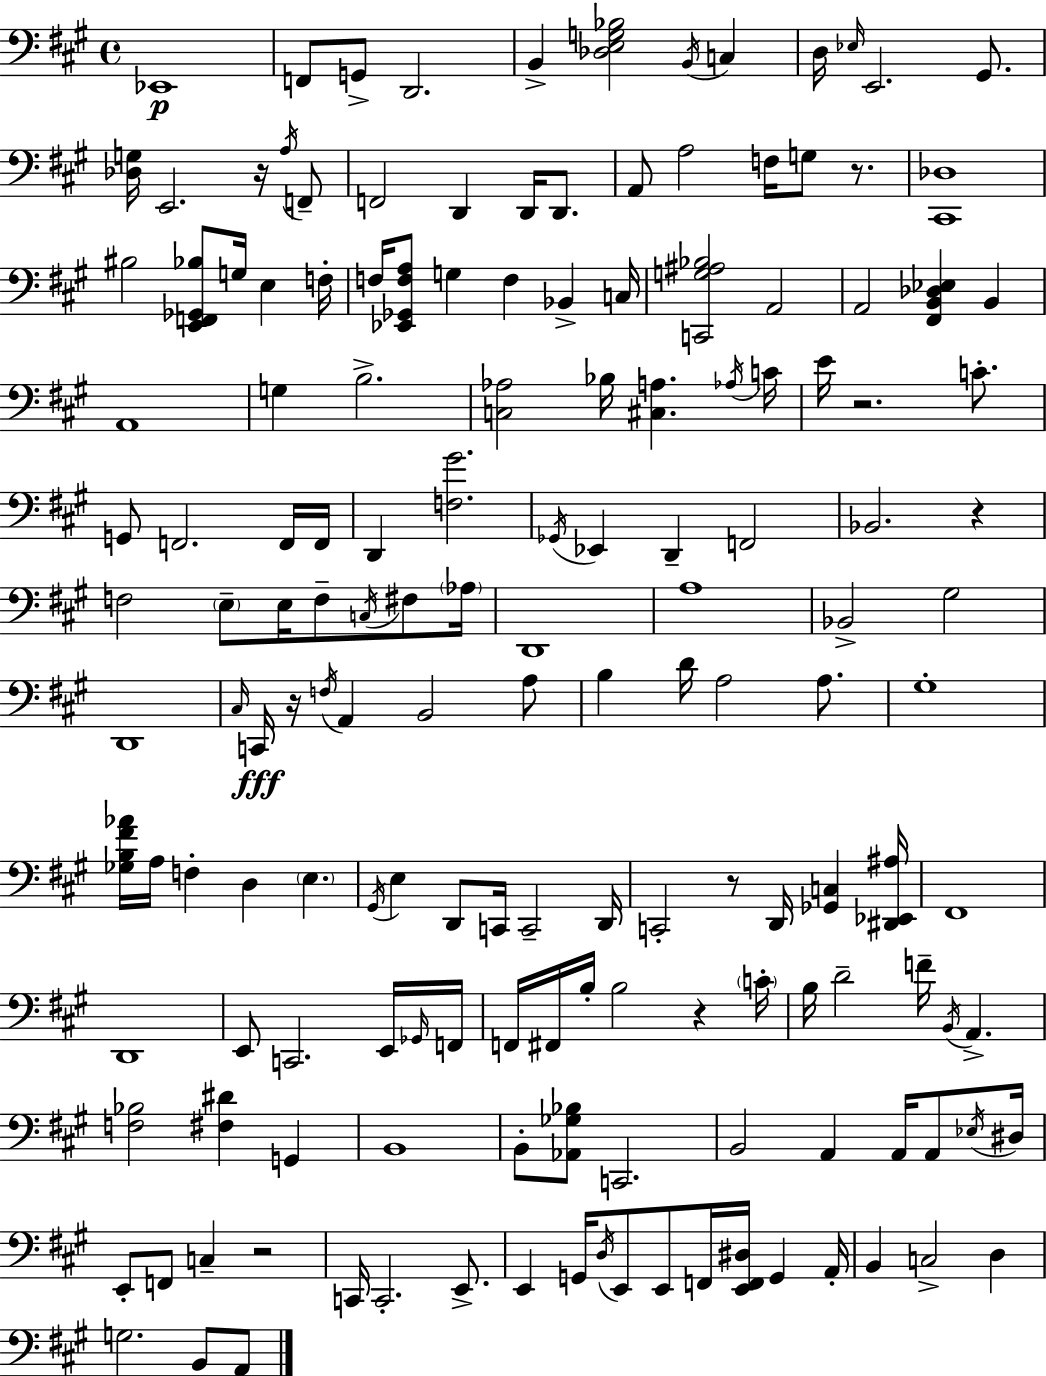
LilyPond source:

{
  \clef bass
  \time 4/4
  \defaultTimeSignature
  \key a \major
  ees,1\p | f,8 g,8-> d,2. | b,4-> <des e g bes>2 \acciaccatura { b,16 } c4 | d16 \grace { ees16 } e,2. gis,8. | \break <des g>16 e,2. r16 \acciaccatura { a16 } f,8-- | f,2 d,4 d,16 d,8. | a,8 a2 f16 g8 r8. | <cis, des>1 | \break bis2 <e, f, ges, bes>8 g16 e4 f16-. | f16 <ees, ges, f a>8 g4 f4 bes,4-> c16 | <c, g ais bes>2 a,2 | a,2 <fis, b, des ees>4 b,4 | \break a,1 | g4 b2.-> | <c aes>2 bes16 <cis a>4. \acciaccatura { aes16 } c'16 | e'16 r2. c'8.-. | \break g,8 f,2. f,16 f,16 | d,4 <f gis'>2. | \acciaccatura { ges,16 } ees,4 d,4-- f,2 | bes,2. r4 | \break f2 \parenthesize e8-- e16 f8-- \acciaccatura { c16 } fis8 \parenthesize aes16 | d,1 | a1 | bes,2-> gis2 | \break d,1 | \grace { cis16 } c,16\fff r16 \acciaccatura { f16 } a,4 b,2 a8 | b4 d'16 a2 a8. | gis1-. | \break <ges b fis' aes'>16 a16 f4-. d4 \parenthesize e4. | \acciaccatura { gis,16 } e4 d,8 c,16 c,2-- d,16 | c,2-. r8 d,16 <ges, c>4 <dis, ees, ais>16 | fis,1 | \break d,1 | e,8 c,2. e,16 \grace { ges,16 } f,16 | f,16 fis,16 b16-. b2 r4 \parenthesize c'16-. | b16 d'2-- f'16-- \acciaccatura { b,16 } a,4.-> | \break <f bes>2 <fis dis'>4 g,4 | b,1 | b,8-. <aes, ges bes>8 c,2. | b,2 a,4 a,16 a,8 \acciaccatura { ees16 } dis16 | \break e,8-. f,8 c4-- r2 | c,16 c,2.-. e,8.-> | e,4 g,16 \acciaccatura { d16 } e,8 e,8 f,16 <e, f, dis>16 g,4 a,16-. | b,4 c2-> d4 | \break g2. b,8 a,8 | \bar "|."
}